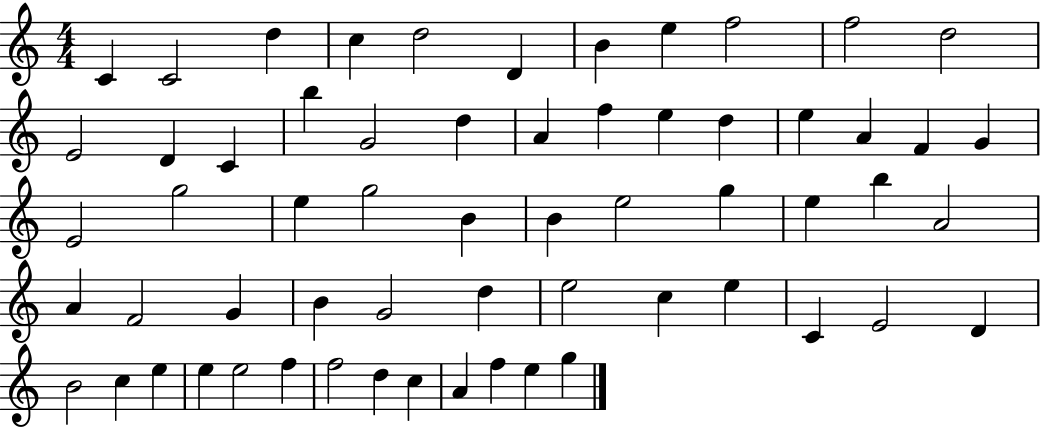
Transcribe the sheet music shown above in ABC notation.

X:1
T:
M:4/4
L:1/8
K:C
C2 C4 d2 | c2 d4 D2 | B2 e2 f4 | f4 d4 |
E4 D2 C2 | b2 G4 d2 | A2 f2 e2 d2 | e2 A2 F2 G2 |
E4 g4 | e2 g4 B2 | B2 e4 g2 | e2 b2 A4 |
A2 F4 G2 | B2 G4 d2 | e4 c2 e2 | C2 E4 D2 |
B4 c2 e2 | e2 e4 f2 | f4 d2 c2 | A2 f2 e2 g2 |]